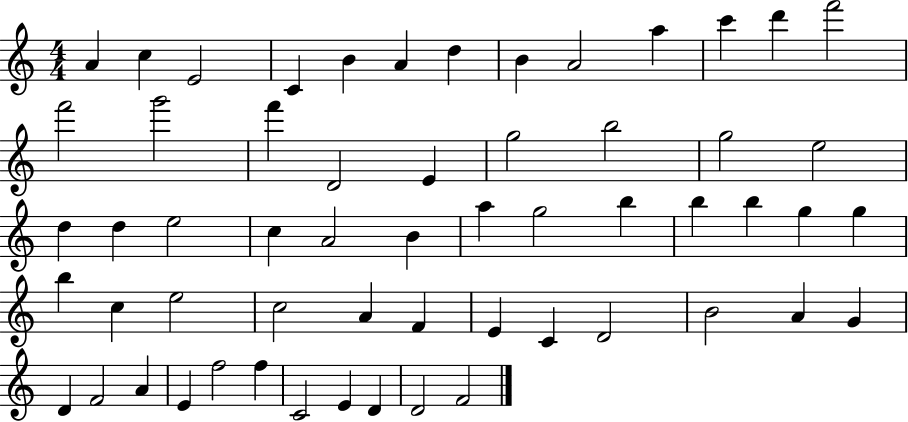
A4/q C5/q E4/h C4/q B4/q A4/q D5/q B4/q A4/h A5/q C6/q D6/q F6/h F6/h G6/h F6/q D4/h E4/q G5/h B5/h G5/h E5/h D5/q D5/q E5/h C5/q A4/h B4/q A5/q G5/h B5/q B5/q B5/q G5/q G5/q B5/q C5/q E5/h C5/h A4/q F4/q E4/q C4/q D4/h B4/h A4/q G4/q D4/q F4/h A4/q E4/q F5/h F5/q C4/h E4/q D4/q D4/h F4/h